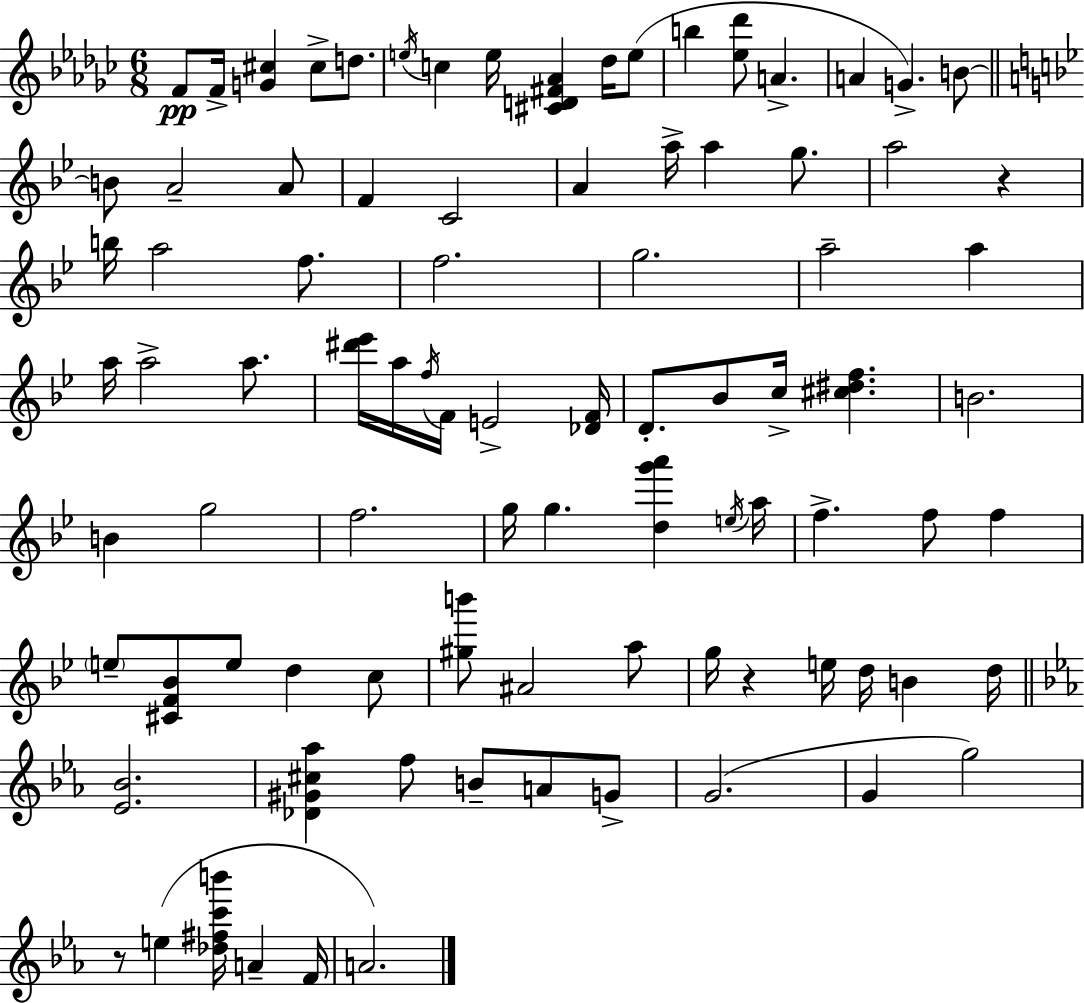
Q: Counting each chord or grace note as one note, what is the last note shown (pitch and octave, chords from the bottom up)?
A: A4